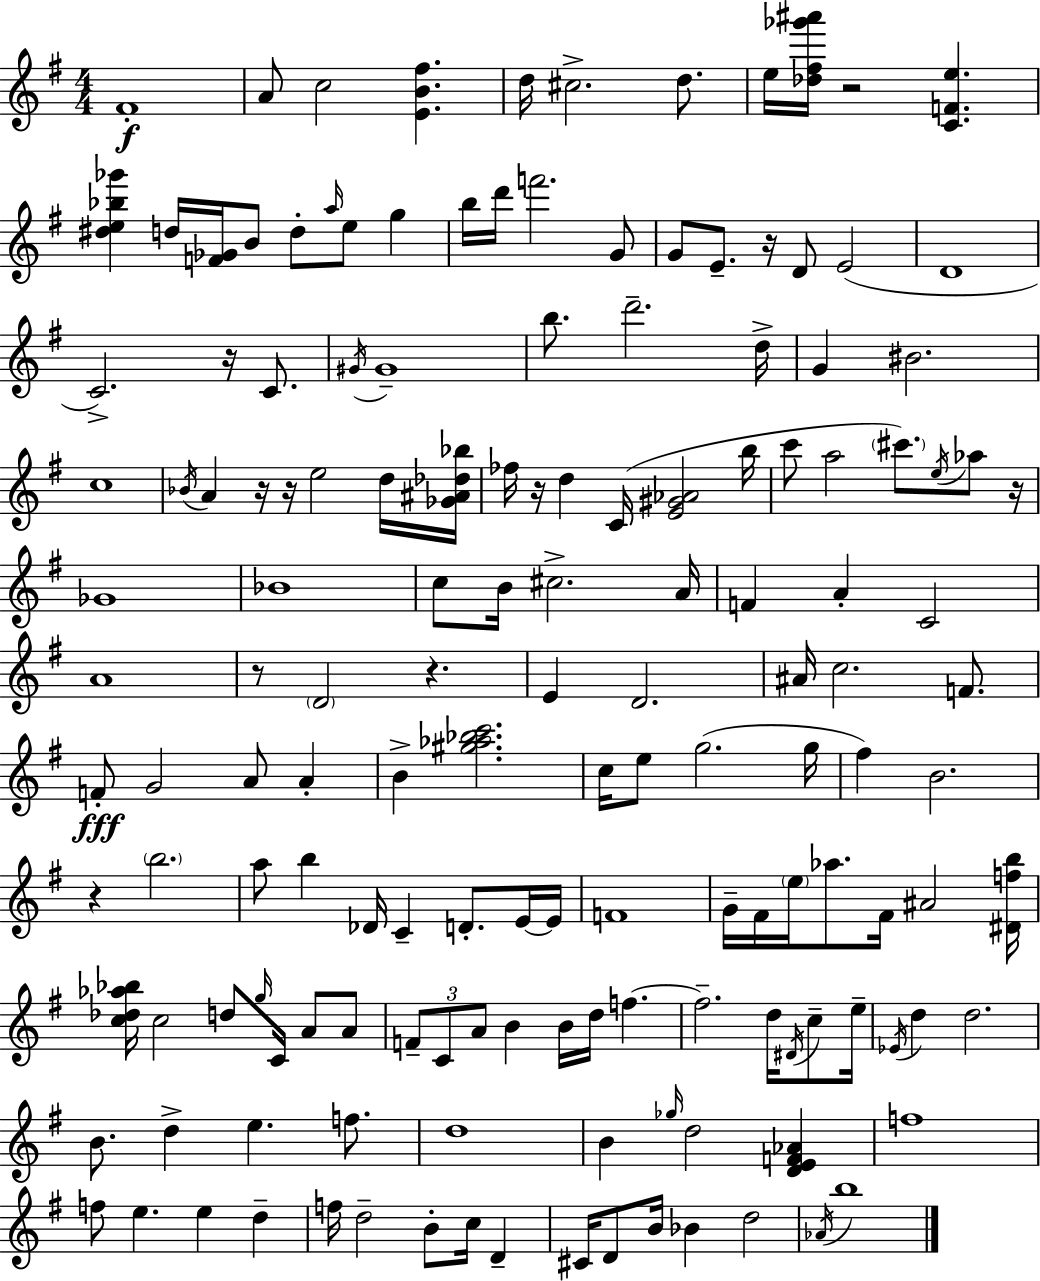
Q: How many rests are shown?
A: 10